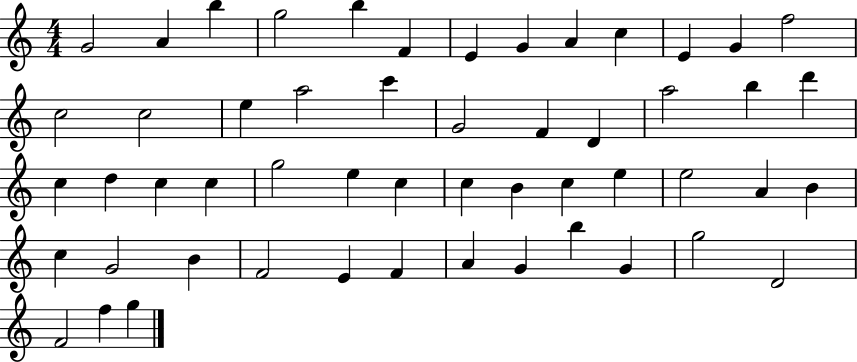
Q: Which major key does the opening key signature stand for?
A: C major